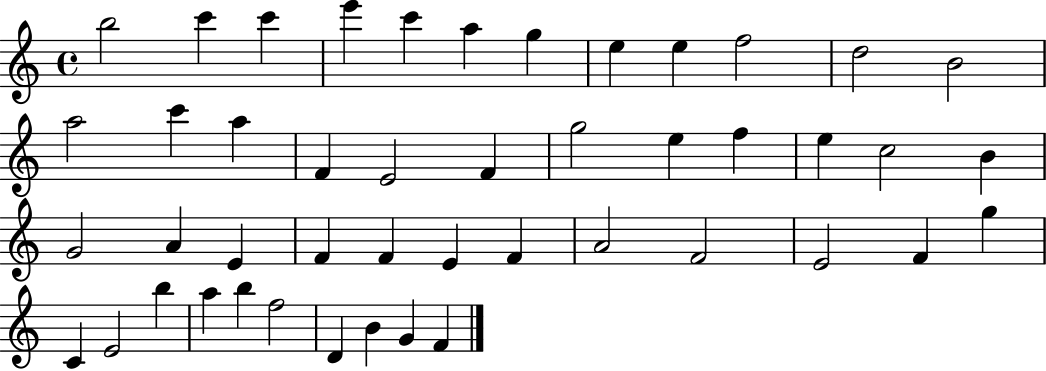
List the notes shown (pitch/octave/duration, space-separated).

B5/h C6/q C6/q E6/q C6/q A5/q G5/q E5/q E5/q F5/h D5/h B4/h A5/h C6/q A5/q F4/q E4/h F4/q G5/h E5/q F5/q E5/q C5/h B4/q G4/h A4/q E4/q F4/q F4/q E4/q F4/q A4/h F4/h E4/h F4/q G5/q C4/q E4/h B5/q A5/q B5/q F5/h D4/q B4/q G4/q F4/q